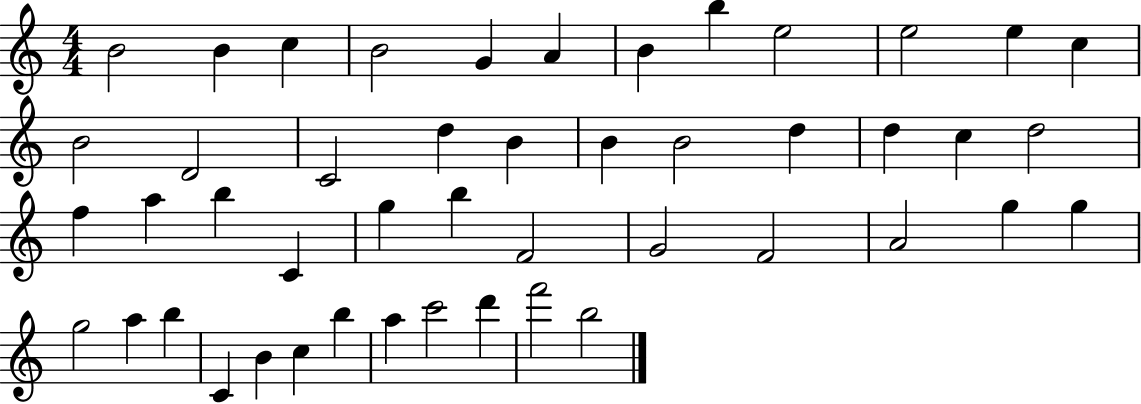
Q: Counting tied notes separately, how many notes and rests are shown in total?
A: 47